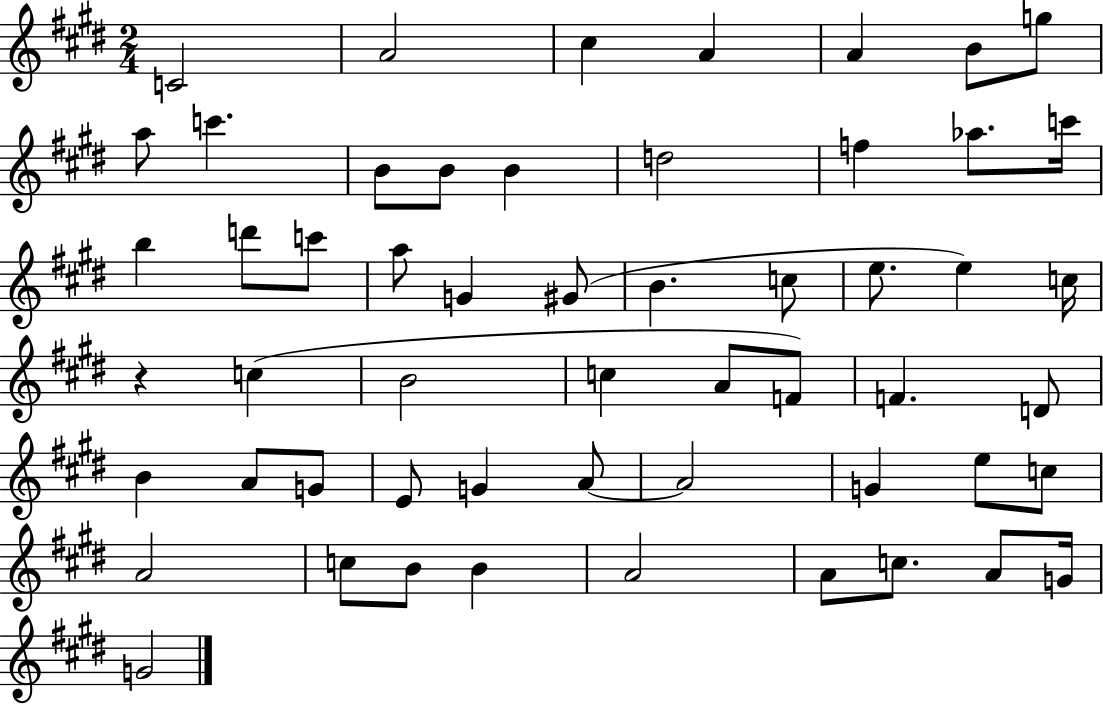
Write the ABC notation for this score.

X:1
T:
M:2/4
L:1/8
K:E
=C4 | A4 | c2 A2 | A2 B =g |
a =c'3 | B B B2 | =d4 | =f2 _a3/2 =c'/2 |
b2 =d' =c' | a =G2 (^G | B3 =c | e3/2 e2) =c/2 |
z2 (=c2 | B4 | =c2 A =F) | =F3 =D |
B2 A =G | E =G2 A- | A4 | =G2 e =c |
A4 | =c B B2 | A4 | A =c3/2 A =G/2 |
=G4 |]